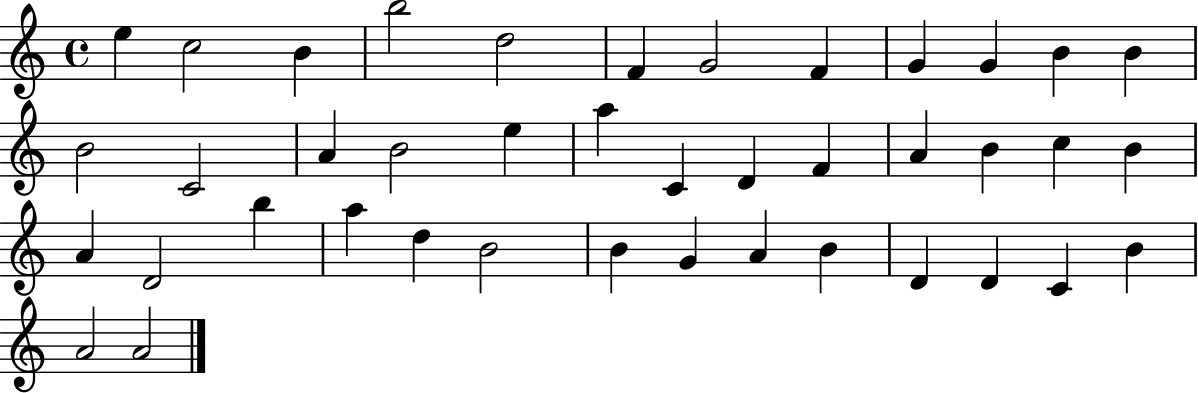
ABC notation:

X:1
T:
M:C
L:1/8
K:C
e2 c4 B2 | b4 d4 | F2 G4 F2 | G2 G2 B2 B2 |
B4 C4 | A2 B4 e2 | a2 C2 D2 F2 | A2 B2 c2 B2 |
A2 D4 b2 | a2 d2 B4 | B2 G2 A2 B2 | D2 D2 C2 B2 |
A4 A4 |]